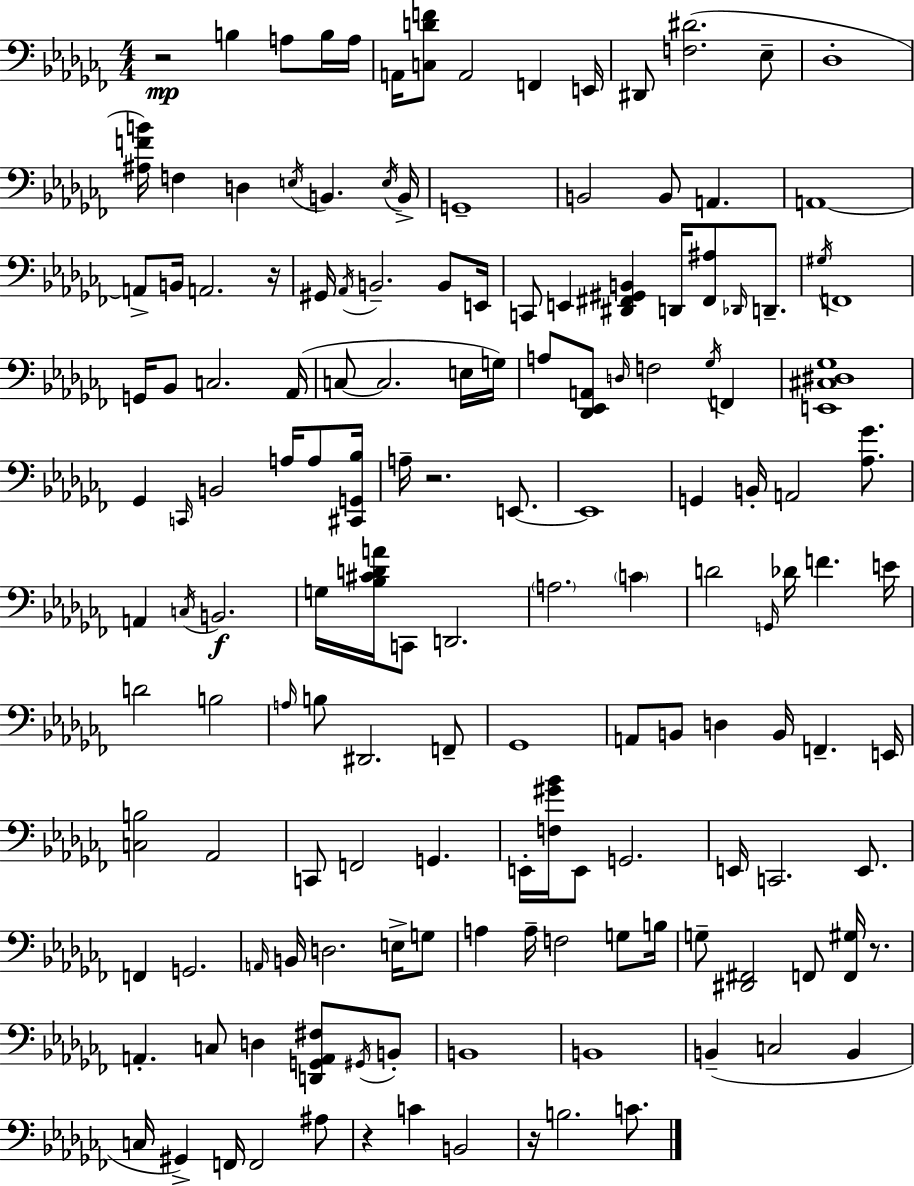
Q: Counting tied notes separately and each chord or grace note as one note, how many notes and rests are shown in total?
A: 151